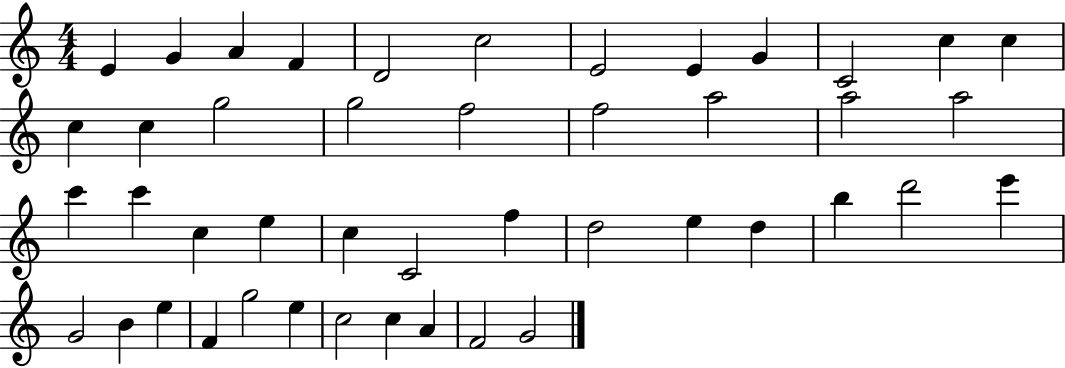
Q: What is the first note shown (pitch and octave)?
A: E4